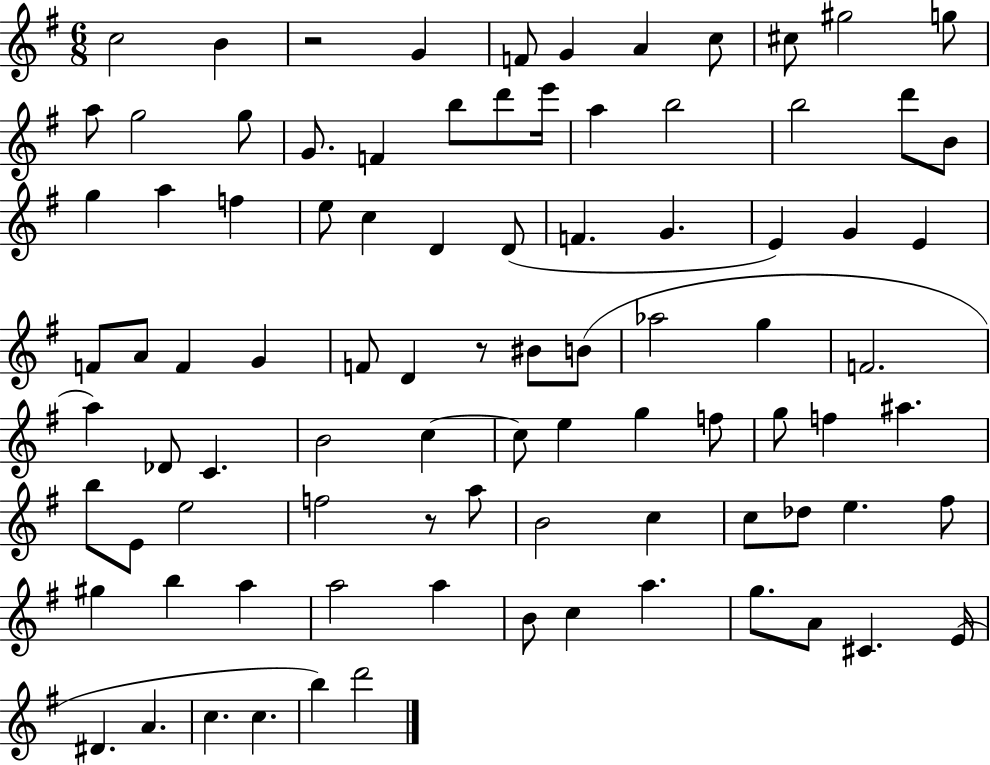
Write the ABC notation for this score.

X:1
T:
M:6/8
L:1/8
K:G
c4 B2 | z4 G2 | =F G2 A2 c | ^c ^g4 =g |
a g4 g | G3/2 =F2 b d' e'/2 | a2 b4 | b4 d' B |
g2 a2 =f2 | e c2 D2 (D | =F3 G3 | E2) G2 E2 |
=F A =F2 G2 | =F D2 z ^B (=B | _a4 g2 | =F6 |
a2) _D C3 | B4 c2- | c e2 g2 =f | g =f2 ^a3 |
b E e4 | =f4 z a | B4 c2 | c _d e3 f |
^g2 b2 a2 | a4 a2 | B c2 a3 | g3/2 A ^C3 (E/2 |
^D3 A3 | c3 c3 | b2) d'4 |]